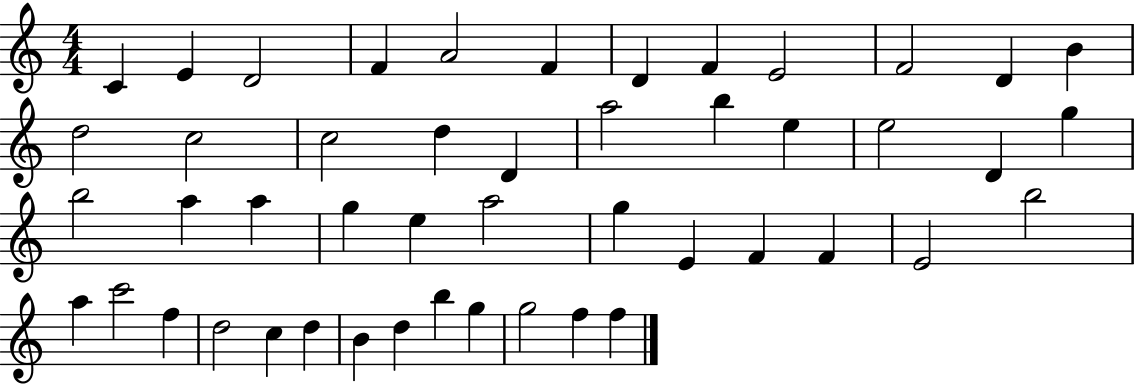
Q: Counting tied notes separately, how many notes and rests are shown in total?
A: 48